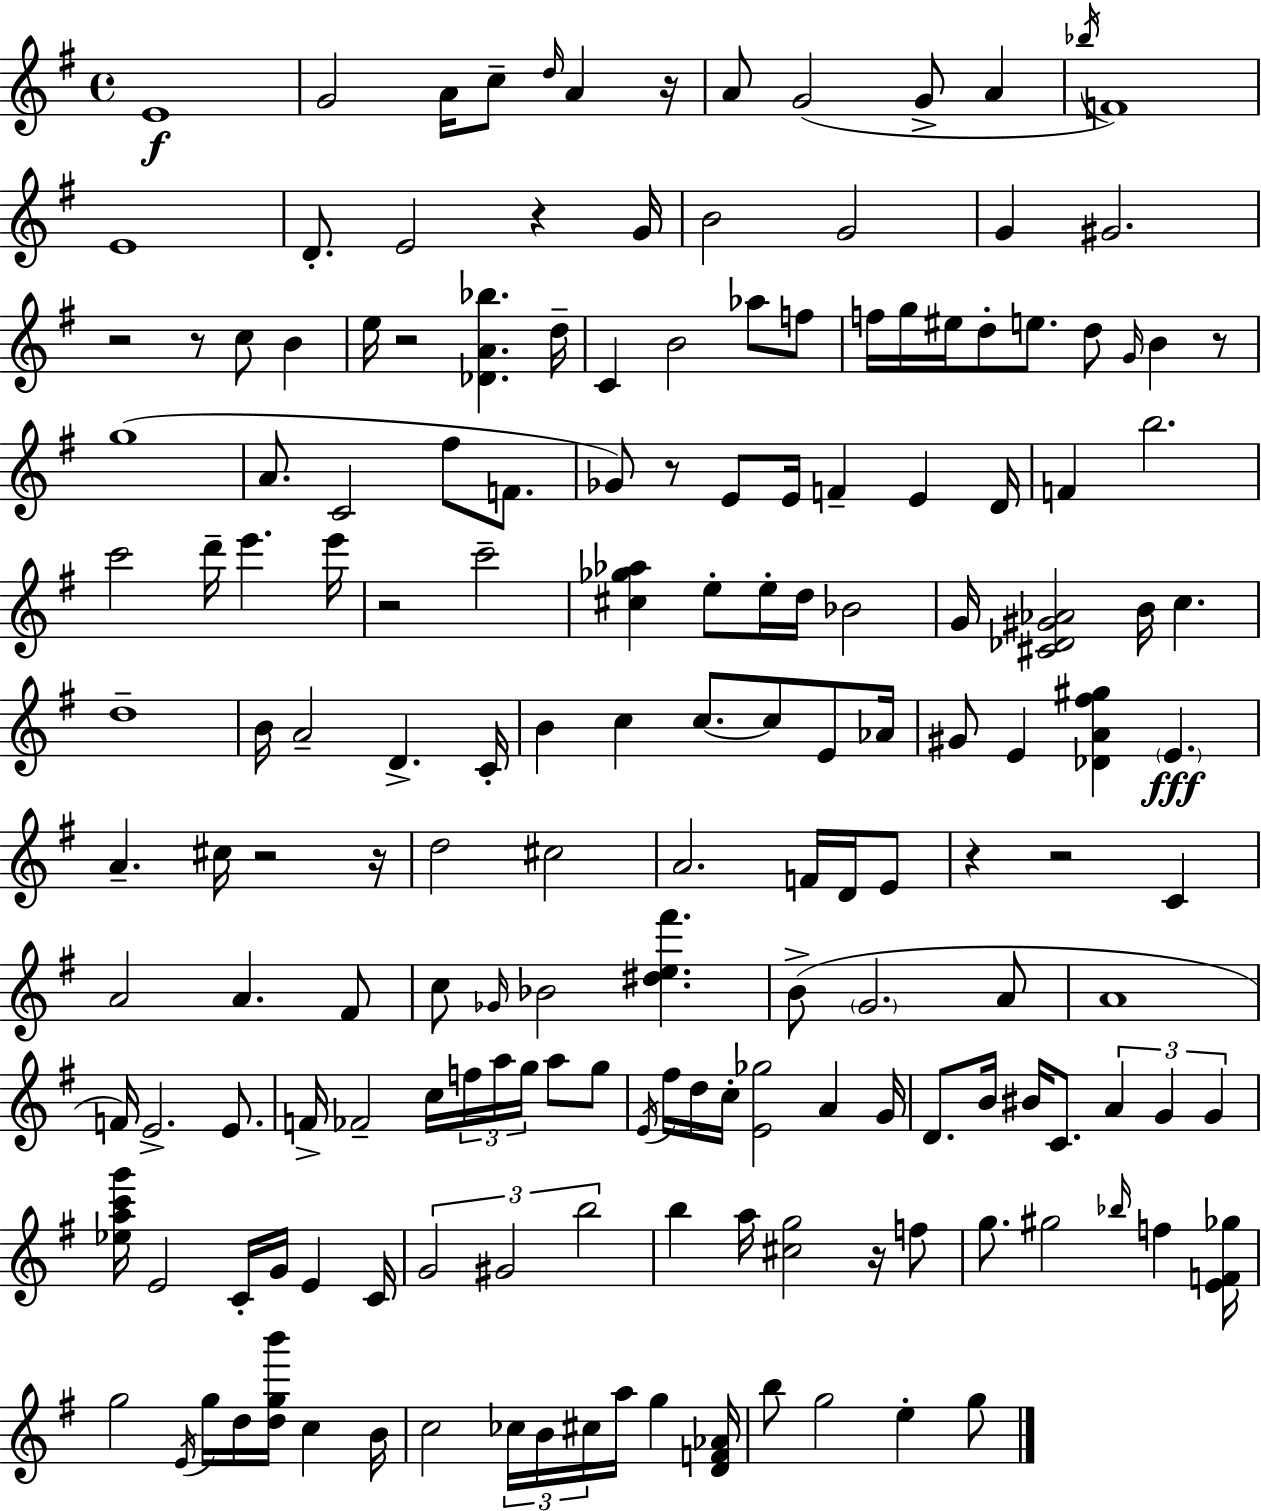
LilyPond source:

{
  \clef treble
  \time 4/4
  \defaultTimeSignature
  \key e \minor
  e'1\f | g'2 a'16 c''8-- \grace { d''16 } a'4 r16 | a'8 g'2( g'8-> a'4 | \acciaccatura { bes''16 }) f'1 | \break e'1 | d'8.-. e'2 r4 g'16 | b'2 g'2 | g'4 gis'2. | \break r2 r8 c''8 b'4 | e''16 r2 <des' a' bes''>4. d''16-- | c'4 b'2 aes''8 f''8 | f''16 g''16 eis''16 d''8-. e''8. d''8 \grace { g'16 } b'4 r8 | \break g''1( | a'8. c'2 fis''8 f'8. | ges'8) r8 e'8 e'16 f'4-- e'4 d'16 | f'4 b''2. | \break c'''2 d'''16-- e'''4. e'''16 | r2 c'''2-- | <cis'' ges'' aes''>4 e''8-. e''16-. d''16 bes'2 | g'16 <cis' des' gis' aes'>2 b'16 c''4. | \break d''1-- | b'16 a'2-- d'4.-> c'16-. | b'4 c''4 c''8.~ c''8 e'8 aes'16 | gis'8 e'4 <des' a' fis'' gis''>4 \parenthesize e'4.\fff | \break a'4.-- cis''16 r2 r16 | d''2 cis''2 | a'2. f'16 d'16 e'8 | r4 r2 c'4 | \break a'2 a'4. fis'8 | c''8 \grace { ges'16 } bes'2 <dis'' e'' fis'''>4. | b'8->( \parenthesize g'2. a'8 | a'1 | \break f'16) e'2.-> e'8. | f'16-> fes'2-- c''16 \tuplet 3/2 { f''16 a''16 g''16 } a''8 g''8 | \acciaccatura { e'16 } fis''16 d''16 c''16-. <e' ges''>2 a'4 g'16 | d'8. b'16 bis'16 c'8. \tuplet 3/2 { a'4 g'4 g'4 } | \break <ees'' a'' c''' g'''>16 e'2 c'16-. g'16 e'4 c'16 | \tuplet 3/2 { g'2 gis'2 b''2 } | b''4 a''16 <cis'' g''>2 r16 f''8 | g''8. gis''2 \grace { bes''16 } f''4 <e' f' ges''>16 | \break g''2 \acciaccatura { e'16 } g''16 d''16 <d'' g'' b'''>16 c''4 b'16 | c''2 \tuplet 3/2 { ces''16 b'16 cis''16 } a''16 g''4 <d' f' aes'>16 | b''8 g''2 e''4-. g''8 | \bar "|."
}